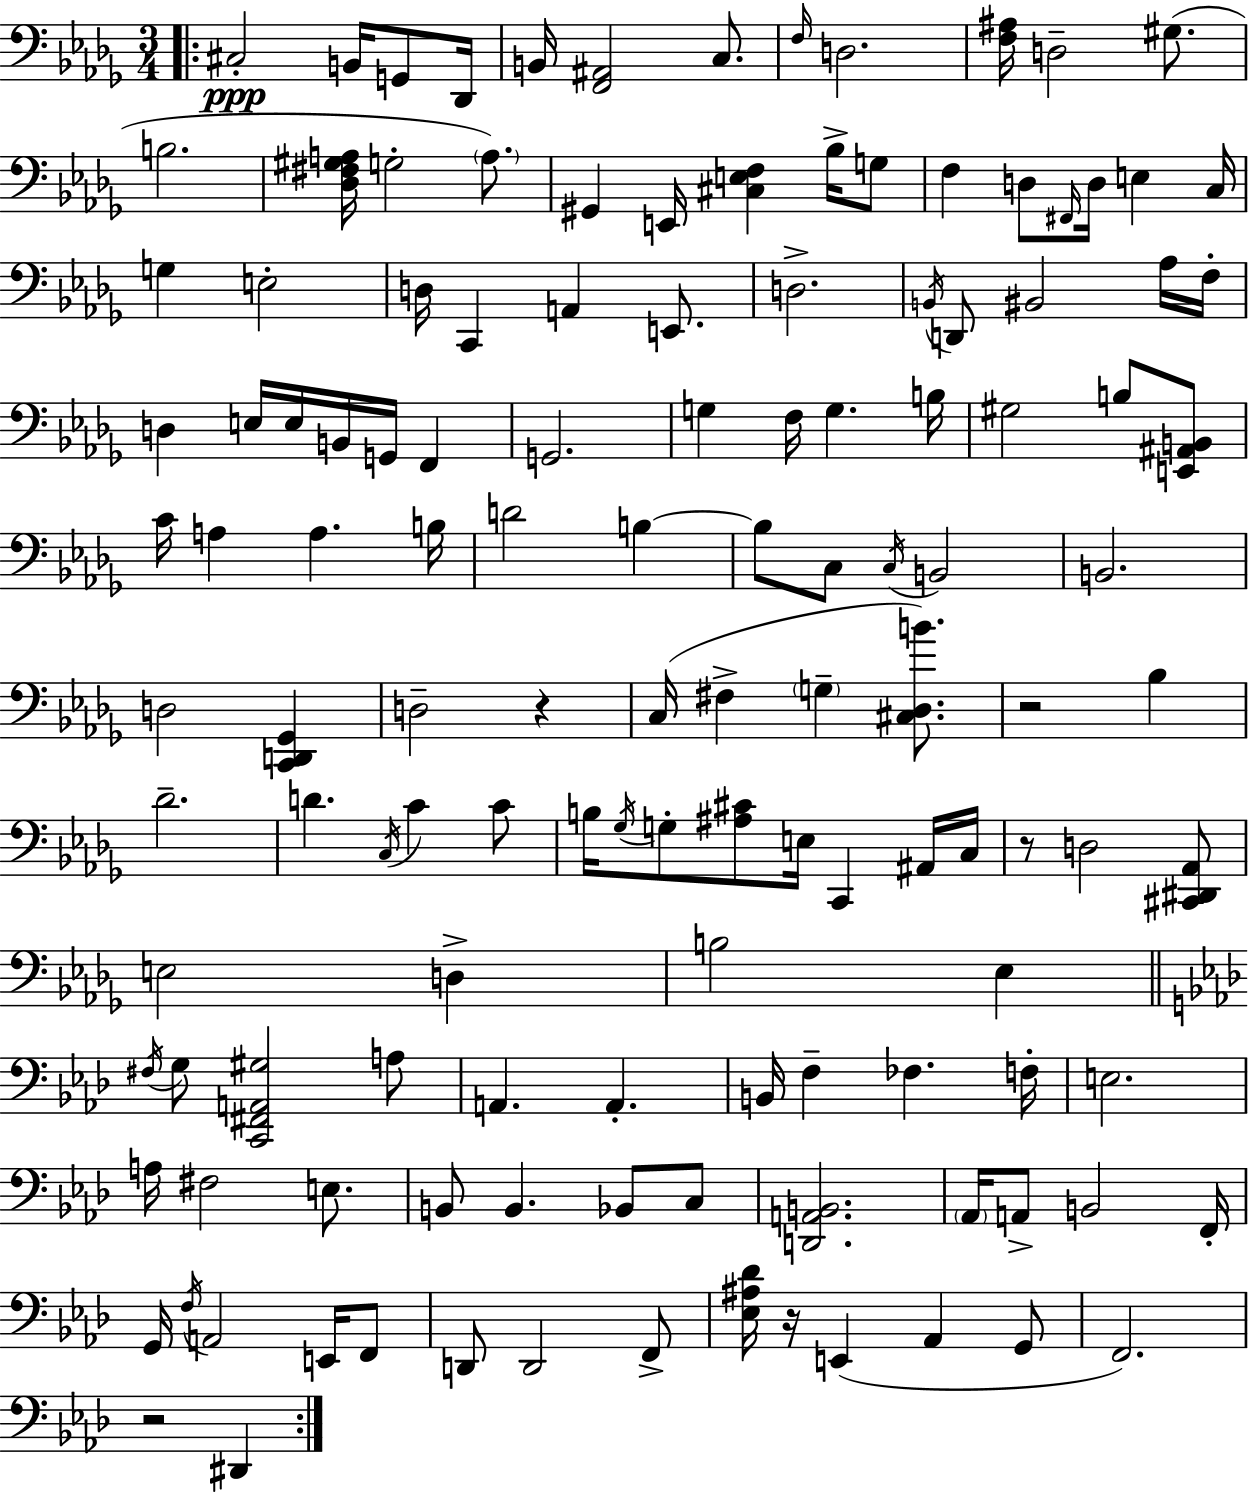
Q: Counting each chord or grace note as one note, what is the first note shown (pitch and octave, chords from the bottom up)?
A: C#3